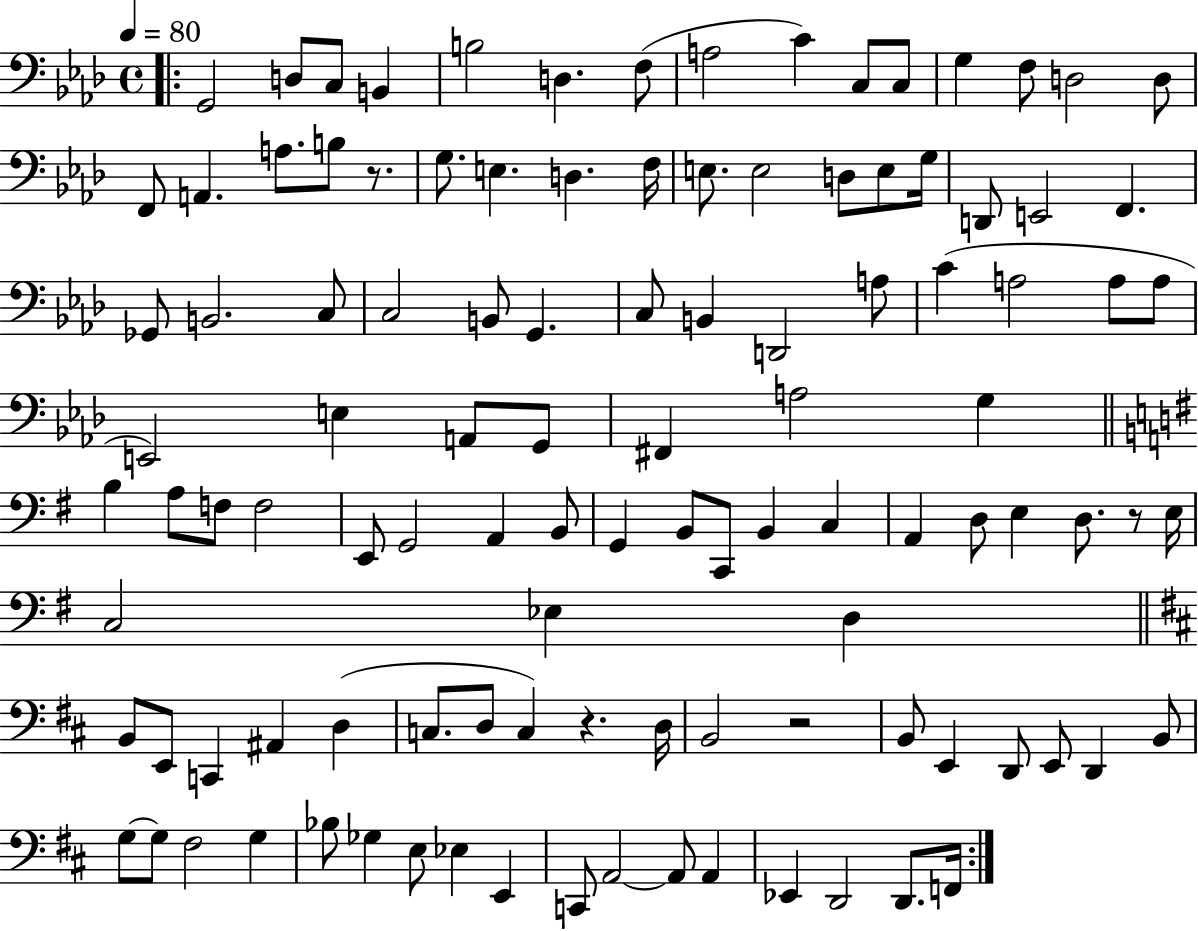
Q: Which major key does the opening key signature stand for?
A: Ab major